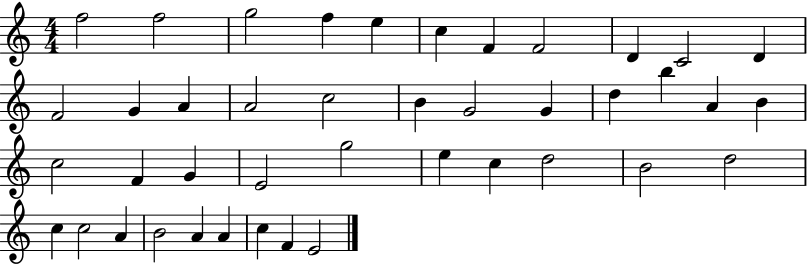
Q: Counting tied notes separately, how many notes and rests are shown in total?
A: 42